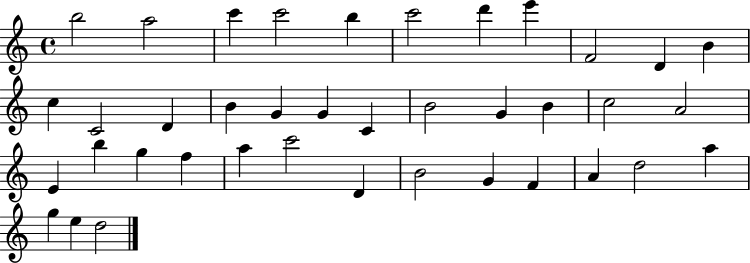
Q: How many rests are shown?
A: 0